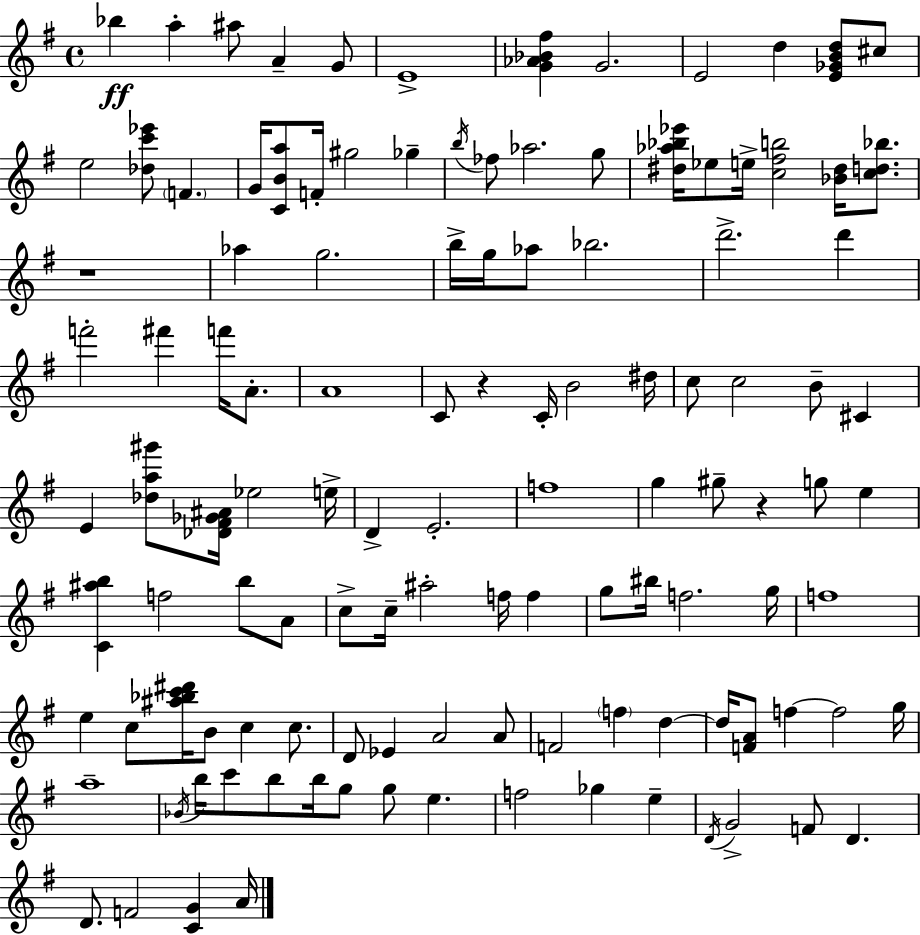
X:1
T:
M:C
L:1/8
K:G
!ff!_b2 .a2 ^a !tenuto!=A2 G | !accent!E8 | [G_A_Bf]2 G6 | E4 d2 [E_GBd] ^c |
e4 [_dc'_e'] =F3 | G/2 [CBa] .=F/2 ^g4 !tenuto!_g2 | {/b/2} _f _a6 g | [^d_a_b_e']/2 _e !accent!=e/2 [cf=b]4 [_B^d]/2 [c=d_b]3/2 |
z8 | _a2 g6 | !accent!b/2 g/2 _a _b6 | !accent!d'6 d'2 |
.=f'4 ^f'2 =f'/2 .A3/2 | A8 | C z2 .C/2 B4 ^d/2 | c c4 !tenuto!B ^C2 |
E2 [_da^g'] [_DF_G^A]/2 _e4 !accent!=e/2 | !accent!D2 .E6 | =f8 | g2 !tenuto!^g z2 =g e2 |
[C^ab]2 =f4 b =A | !accent!c !tenuto!c/2 .^a4 =f/2 =f2 | g ^b/2 =f6 g/2 | =f8 |
e2 c [^a_bc'^d']/2 =B c2 c3/2 | D _E2 A4 A | =F4 =f2 d2- | d/2 [=FA] =f2- =f4 g/2 |
!tenuto!a8 | {/_B/2} =b/2 c' =b =b/2 g g e3 | =f4 _g2 !tenuto!e2 | {/D/2} !accent!G4 =F D3 |
D3/2 =F4 [CG]2 A/2 |]